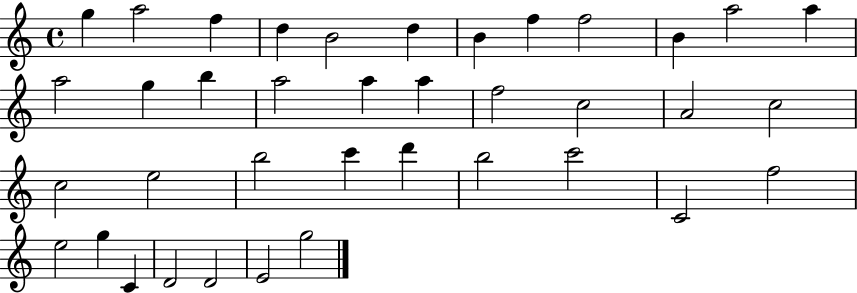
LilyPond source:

{
  \clef treble
  \time 4/4
  \defaultTimeSignature
  \key c \major
  g''4 a''2 f''4 | d''4 b'2 d''4 | b'4 f''4 f''2 | b'4 a''2 a''4 | \break a''2 g''4 b''4 | a''2 a''4 a''4 | f''2 c''2 | a'2 c''2 | \break c''2 e''2 | b''2 c'''4 d'''4 | b''2 c'''2 | c'2 f''2 | \break e''2 g''4 c'4 | d'2 d'2 | e'2 g''2 | \bar "|."
}